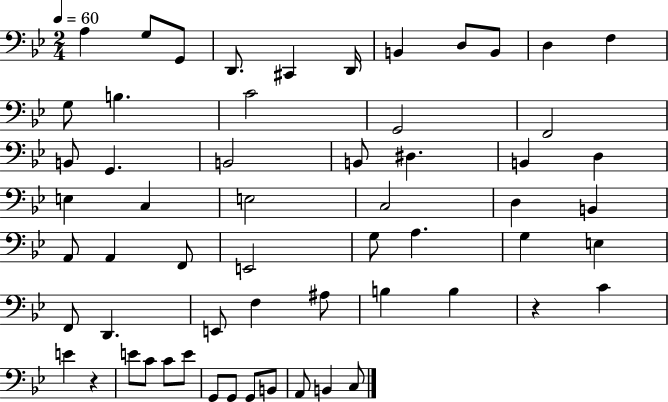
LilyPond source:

{
  \clef bass
  \numericTimeSignature
  \time 2/4
  \key bes \major
  \tempo 4 = 60
  a4 g8 g,8 | d,8. cis,4 d,16 | b,4 d8 b,8 | d4 f4 | \break g8 b4. | c'2 | g,2 | f,2 | \break b,8 g,4. | b,2 | b,8 dis4. | b,4 d4 | \break e4 c4 | e2 | c2 | d4 b,4 | \break a,8 a,4 f,8 | e,2 | g8 a4. | g4 e4 | \break f,8 d,4. | e,8 f4 ais8 | b4 b4 | r4 c'4 | \break e'4 r4 | e'8 c'8 c'8 e'8 | g,8 g,8 g,8 b,8 | a,8 b,4 c8 | \break \bar "|."
}